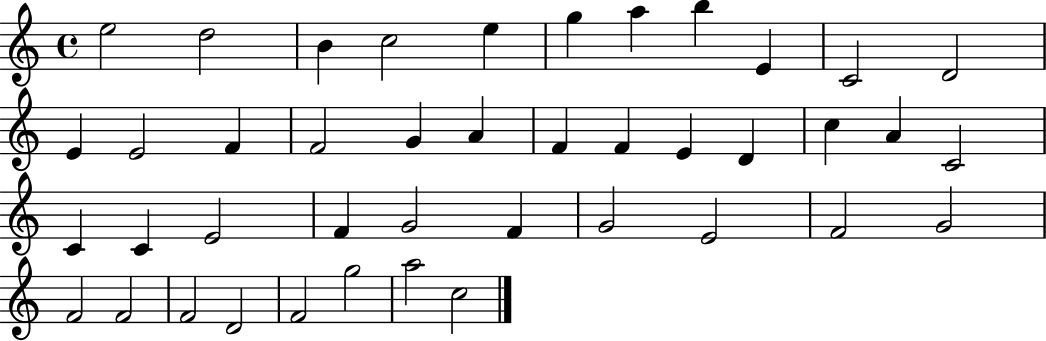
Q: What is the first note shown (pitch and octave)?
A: E5